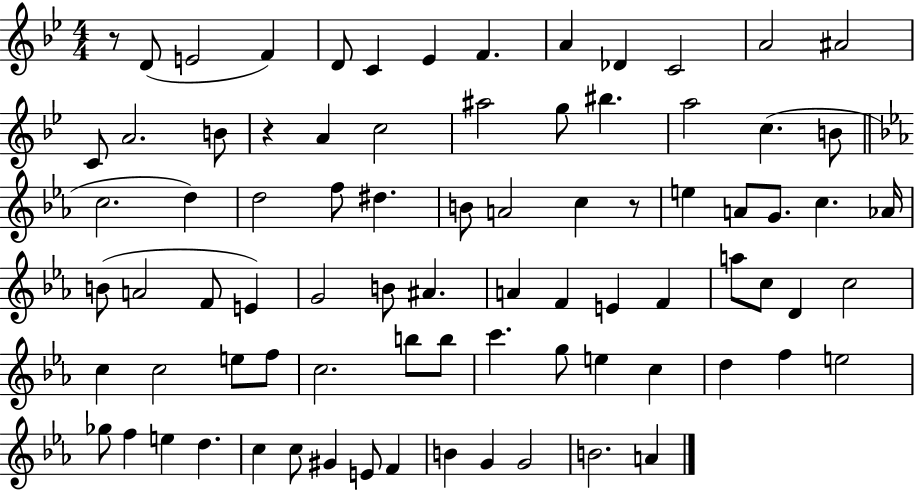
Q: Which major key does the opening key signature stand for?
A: Bb major